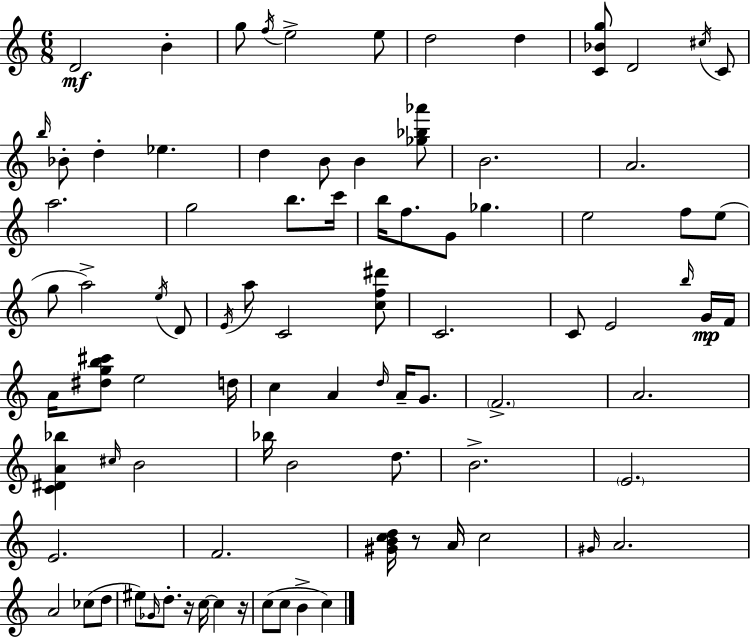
D4/h B4/q G5/e {F5/s} E5/h E5/e D5/h D5/q [C4,Bb4,G5]/e D4/h {C#5/s} C4/e {B5/s} Bb4/e D5/q Eb5/q. D5/q B4/e B4/q [Gb5,Bb5,Ab6]/e B4/h. A4/h. A5/h. G5/h B5/e. C6/s B5/s F5/e. G4/e Gb5/q. E5/h F5/e E5/e G5/e A5/h {E5/s} D4/e {E4/s} A5/e C4/h [C5,F5,D#6]/e C4/h. C4/e E4/h {B5/s} G4/s F4/s A4/s [D#5,G5,B5,C#6]/e E5/h D5/s C5/q A4/q {D5/s} A4/s G4/e. F4/h. A4/h. [C4,D#4,A4,Bb5]/q {C#5/s} B4/h Bb5/s B4/h D5/e. B4/h. E4/h. E4/h. F4/h. [G#4,B4,C5,D5]/s R/e A4/s C5/h {G#4/s} A4/h. A4/h Cb5/e D5/e E#5/e {Gb4/s} D5/e. R/s C5/s C5/q R/s C5/e C5/e B4/q C5/q